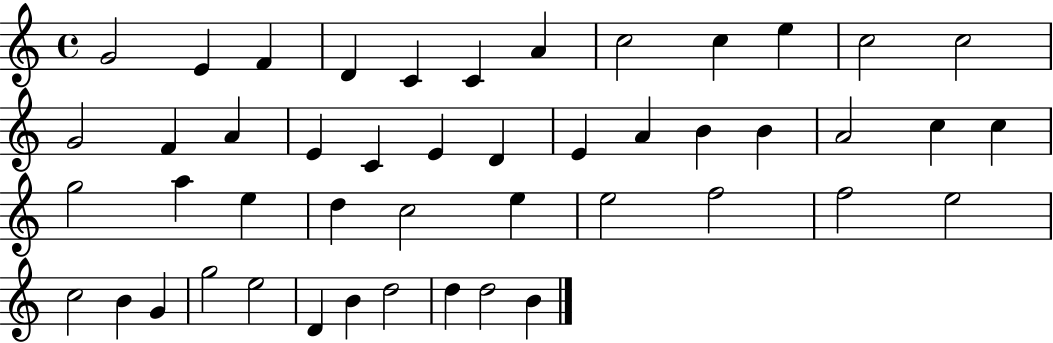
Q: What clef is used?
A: treble